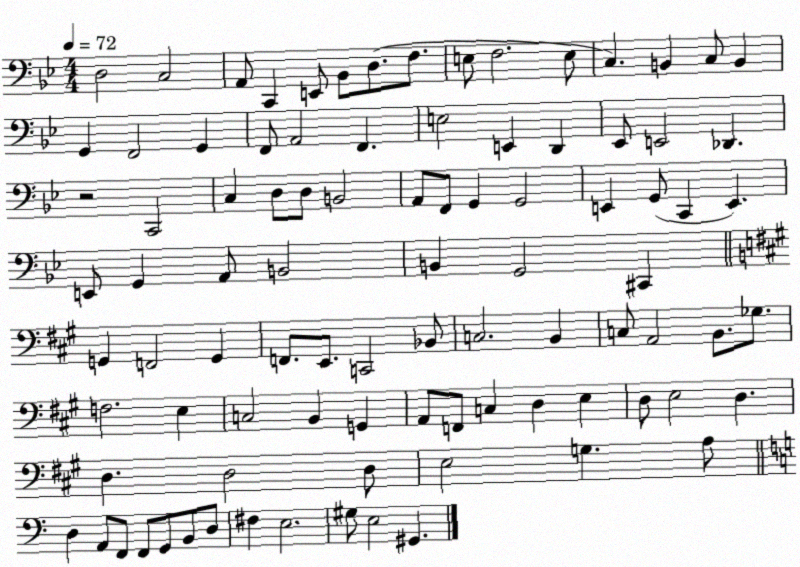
X:1
T:
M:4/4
L:1/8
Q:1/4=72
K:Bb clef=bass
D,4 C,4 | A,, C,,2 =E,, B,, (D,3/2 F,3/2 | =E, F,6 =E, | C,3) =B,,2 C, =B,,2 |
G,,2 F,,4 G,,2 | F,, A,,4 F,,3 | =E,4 =E,,2 D,,2 | E,, =E,,4 _D,,3 |
z4 C,,4 | C,2 D, D, =B,,4 | A,, F,, G,,2 G,,4 | =E,,2 (G,, C,,2 =E,,3) |
=E,, G,,2 A,, =B,,4 | =B,,2 G,,4 ^C,,2 ||
K:A clef=bass
=G,,2 =F,,4 =G,,2 | =F,,3/2 E,,3/2 =C,,4 _B,, | =C,6 B,,2 | =C, A,,4 B,,3/2 _G,3/2 |
=F,6 E,2 | =C,4 B,,2 =G,,2 | A,, =F,, =C,2 D,2 E,2 | D, E,4 D,3 |
D,3 D,4 D, | E,4 =G,3 A, ||
K:C clef=bass
D,2 A,, F,, F,, G,, B,, D, | ^F,2 E,6 | ^G, E,4 ^G,,3 |]